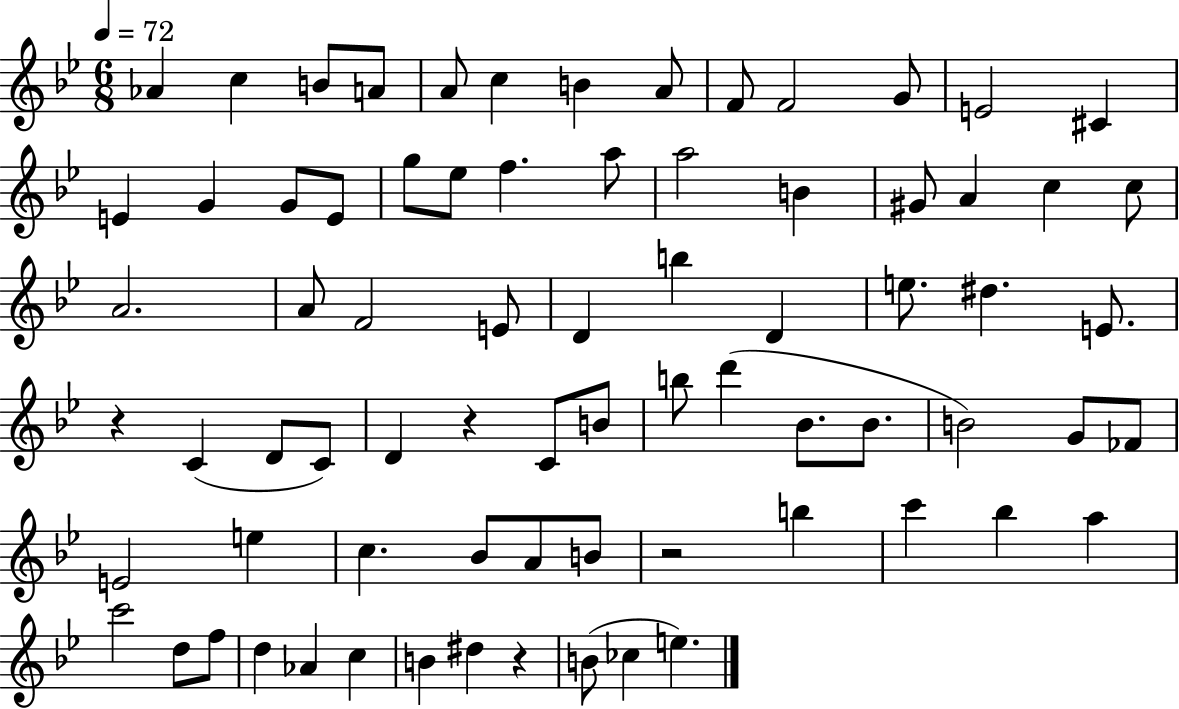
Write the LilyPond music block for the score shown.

{
  \clef treble
  \numericTimeSignature
  \time 6/8
  \key bes \major
  \tempo 4 = 72
  aes'4 c''4 b'8 a'8 | a'8 c''4 b'4 a'8 | f'8 f'2 g'8 | e'2 cis'4 | \break e'4 g'4 g'8 e'8 | g''8 ees''8 f''4. a''8 | a''2 b'4 | gis'8 a'4 c''4 c''8 | \break a'2. | a'8 f'2 e'8 | d'4 b''4 d'4 | e''8. dis''4. e'8. | \break r4 c'4( d'8 c'8) | d'4 r4 c'8 b'8 | b''8 d'''4( bes'8. bes'8. | b'2) g'8 fes'8 | \break e'2 e''4 | c''4. bes'8 a'8 b'8 | r2 b''4 | c'''4 bes''4 a''4 | \break c'''2 d''8 f''8 | d''4 aes'4 c''4 | b'4 dis''4 r4 | b'8( ces''4 e''4.) | \break \bar "|."
}